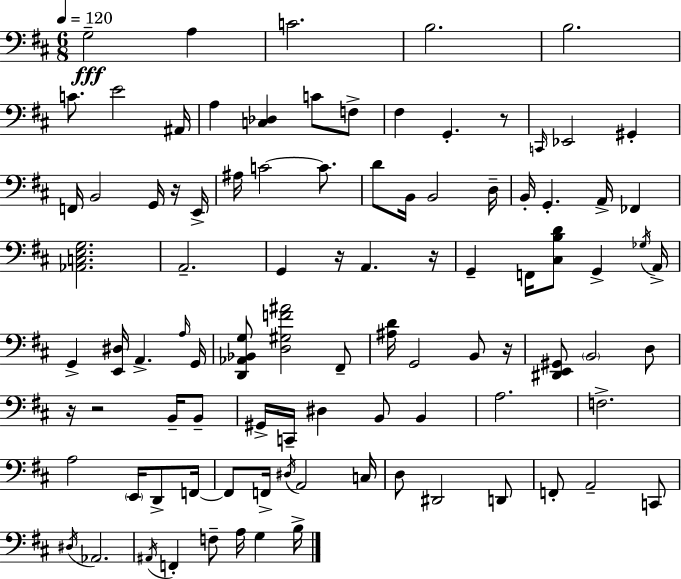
G3/h A3/q C4/h. B3/h. B3/h. C4/e. E4/h A#2/s A3/q [C3,Db3]/q C4/e F3/e F#3/q G2/q. R/e {C2/s} Eb2/h G#2/q F2/s B2/h G2/s R/s E2/s A#3/s C4/h C4/e. D4/e B2/s B2/h D3/s B2/s G2/q. A2/s Fb2/q [Ab2,C3,E3,G3]/h. A2/h. G2/q R/s A2/q. R/s G2/q F2/s [C#3,B3,D4]/e G2/q {Gb3/s} A2/s G2/q [E2,D#3]/s A2/q. {A3/s} G2/s [D2,Ab2,Bb2,G3]/e [D3,G#3,F4,A#4]/h F#2/e [A#3,D4]/s G2/h B2/e R/s [D#2,E2,G#2]/e B2/h D3/e R/s R/h B2/s B2/e G#2/s C2/s D#3/q B2/e B2/q A3/h. F3/h. A3/h E2/s D2/e F2/s F2/e F2/s {D#3/s} A2/h C3/s D3/e D#2/h D2/e F2/e A2/h C2/e {D#3/s} Ab2/h. {A#2/s} F2/q F3/e A3/s G3/q B3/s